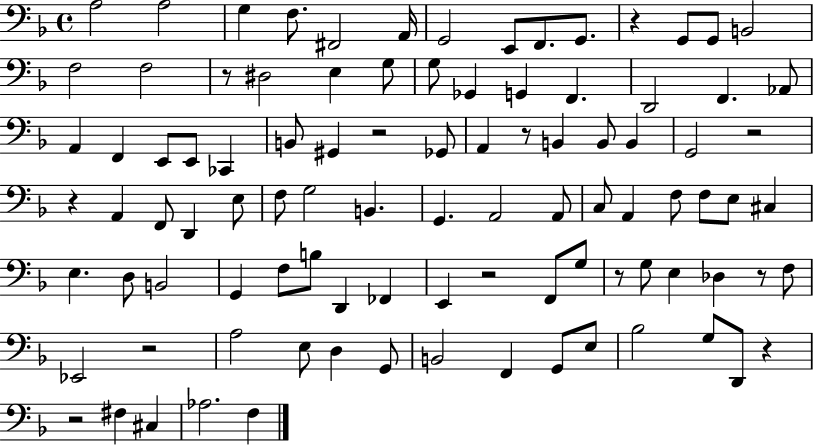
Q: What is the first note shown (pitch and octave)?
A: A3